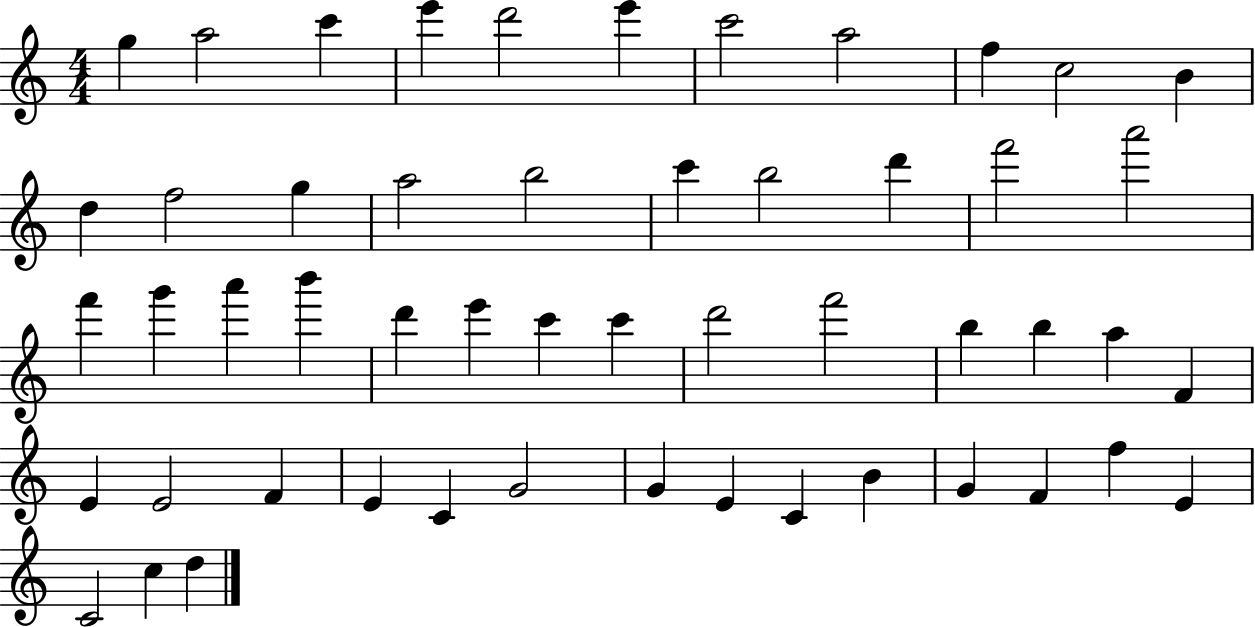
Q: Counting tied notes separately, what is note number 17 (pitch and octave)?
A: C6